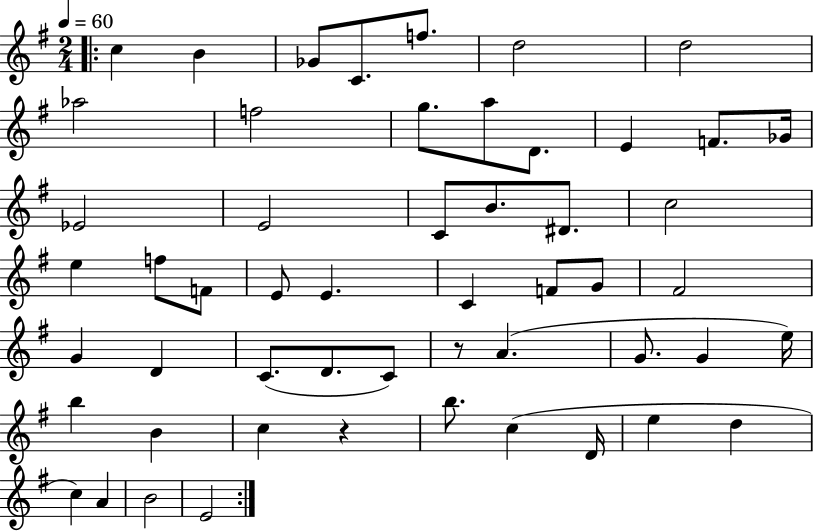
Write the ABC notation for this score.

X:1
T:
M:2/4
L:1/8
Q:1/4=60
K:G
|: c2 B2 | _G C3/2 =f3/2 | d4 | d4 |
_a4 | =f4 | g3/2 a D3/2 | E2 =F3/2 _G/2 |
_E4 | E4 | C B3/2 ^D3/2 | c4 |
e2 =f =F | E E3 | C2 =F G | F4 |
G2 D2 | (C3/2 D3/2 C) | z (A3 | G3/2 G2 e/2) |
b2 B2 | c2 z2 | b3/2 (c2 D/2 | e2 d2 |
c2) A2 | B4 | E4 :|